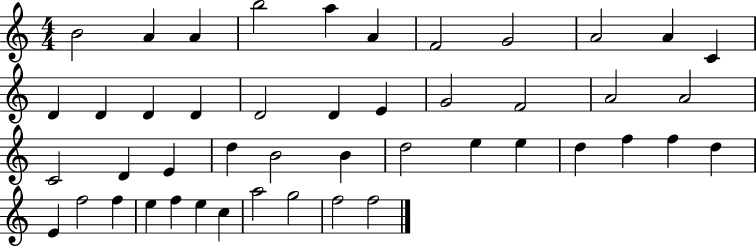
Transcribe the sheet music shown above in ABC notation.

X:1
T:
M:4/4
L:1/8
K:C
B4 A2 A2 | b4 a2 A2 | F4 G4 | A4 A2 C2 |
D2 D2 D2 D2 | D4 D2 E2 | G4 F4 | A4 A4 |
C4 D2 E2 | d2 B4 B2 | d4 e2 e2 | d2 f2 f2 d2 |
E2 f4 f2 | e2 f2 e2 c2 | a4 g4 | f4 f4 |]